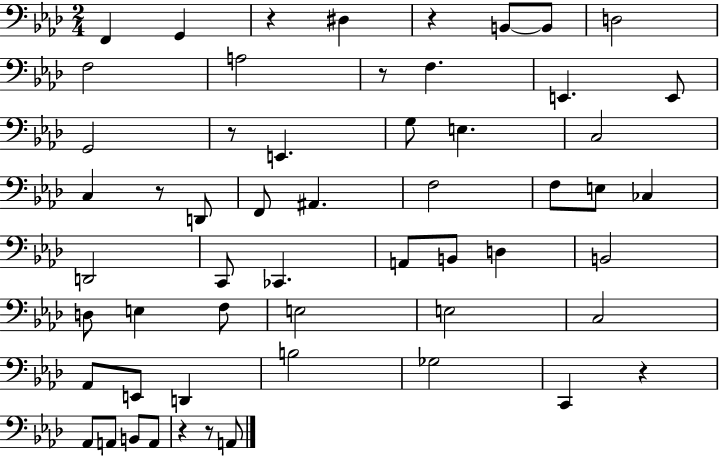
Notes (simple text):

F2/q G2/q R/q D#3/q R/q B2/e B2/e D3/h F3/h A3/h R/e F3/q. E2/q. E2/e G2/h R/e E2/q. G3/e E3/q. C3/h C3/q R/e D2/e F2/e A#2/q. F3/h F3/e E3/e Cb3/q D2/h C2/e Cb2/q. A2/e B2/e D3/q B2/h D3/e E3/q F3/e E3/h E3/h C3/h Ab2/e E2/e D2/q B3/h Gb3/h C2/q R/q Ab2/e A2/e B2/e A2/e R/q R/e A2/e